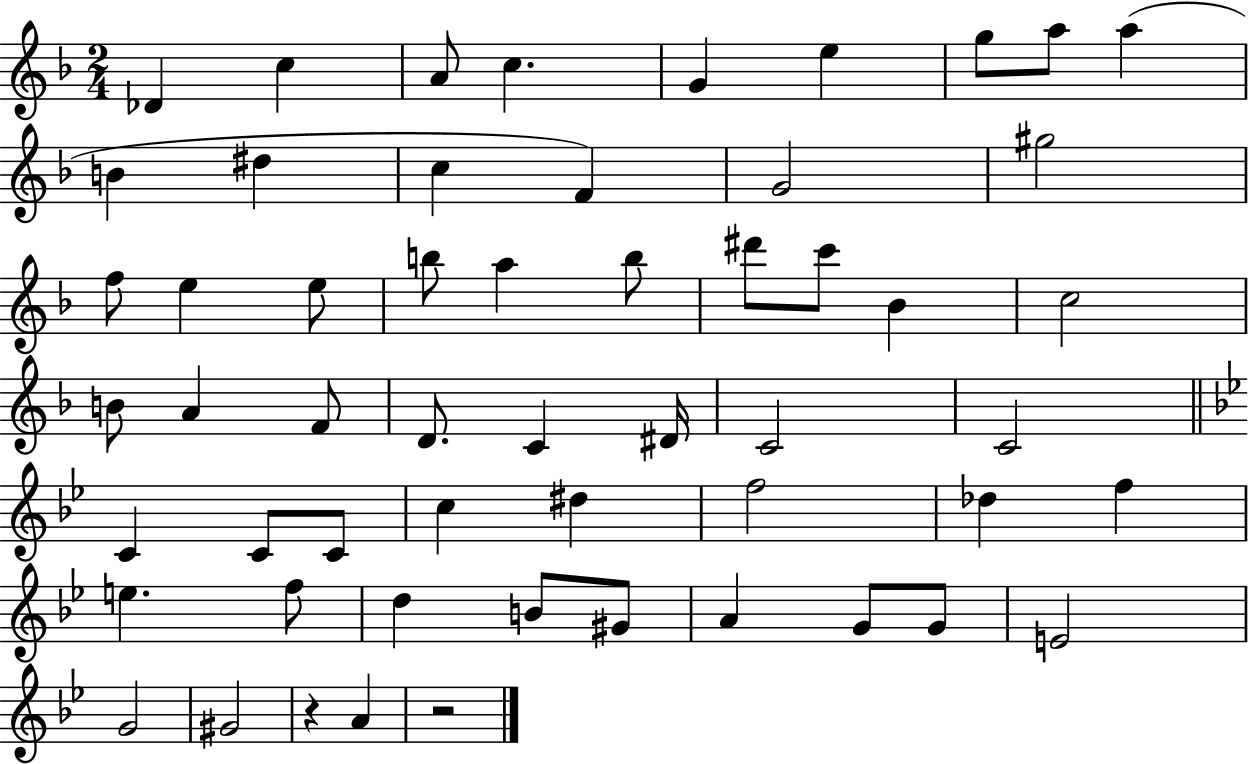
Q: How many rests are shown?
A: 2